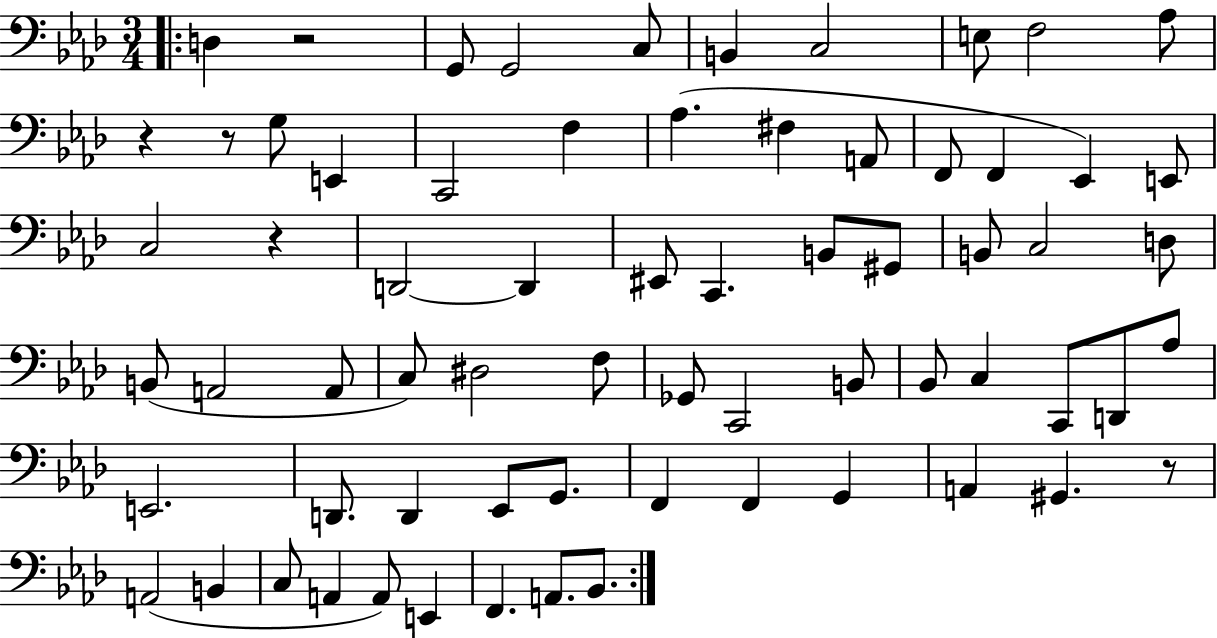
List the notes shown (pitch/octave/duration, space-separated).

D3/q R/h G2/e G2/h C3/e B2/q C3/h E3/e F3/h Ab3/e R/q R/e G3/e E2/q C2/h F3/q Ab3/q. F#3/q A2/e F2/e F2/q Eb2/q E2/e C3/h R/q D2/h D2/q E#2/e C2/q. B2/e G#2/e B2/e C3/h D3/e B2/e A2/h A2/e C3/e D#3/h F3/e Gb2/e C2/h B2/e Bb2/e C3/q C2/e D2/e Ab3/e E2/h. D2/e. D2/q Eb2/e G2/e. F2/q F2/q G2/q A2/q G#2/q. R/e A2/h B2/q C3/e A2/q A2/e E2/q F2/q. A2/e. Bb2/e.